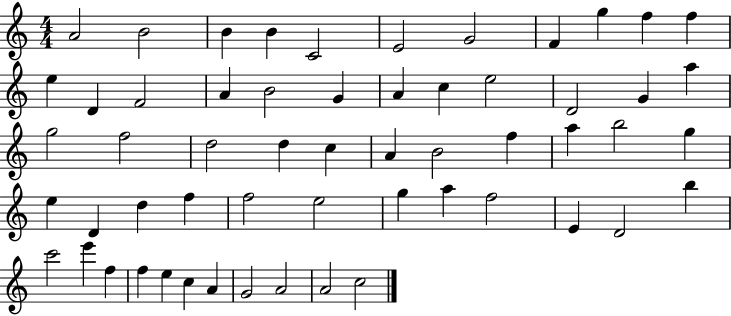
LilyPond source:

{
  \clef treble
  \numericTimeSignature
  \time 4/4
  \key c \major
  a'2 b'2 | b'4 b'4 c'2 | e'2 g'2 | f'4 g''4 f''4 f''4 | \break e''4 d'4 f'2 | a'4 b'2 g'4 | a'4 c''4 e''2 | d'2 g'4 a''4 | \break g''2 f''2 | d''2 d''4 c''4 | a'4 b'2 f''4 | a''4 b''2 g''4 | \break e''4 d'4 d''4 f''4 | f''2 e''2 | g''4 a''4 f''2 | e'4 d'2 b''4 | \break c'''2 e'''4 f''4 | f''4 e''4 c''4 a'4 | g'2 a'2 | a'2 c''2 | \break \bar "|."
}